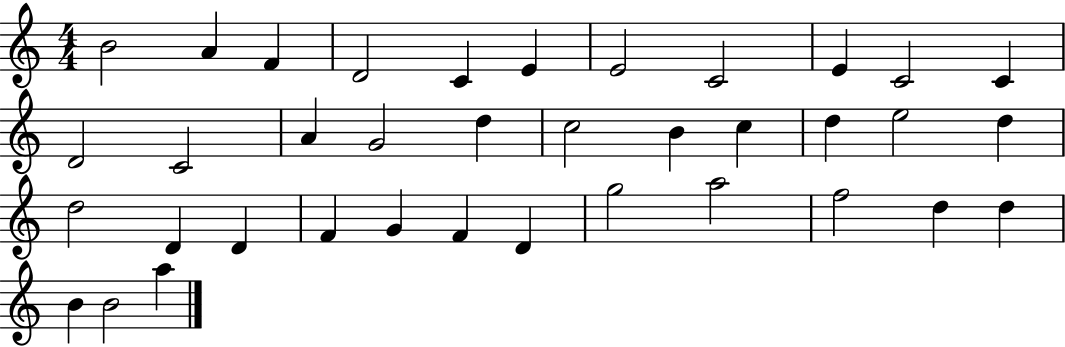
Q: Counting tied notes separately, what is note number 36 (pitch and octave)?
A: B4